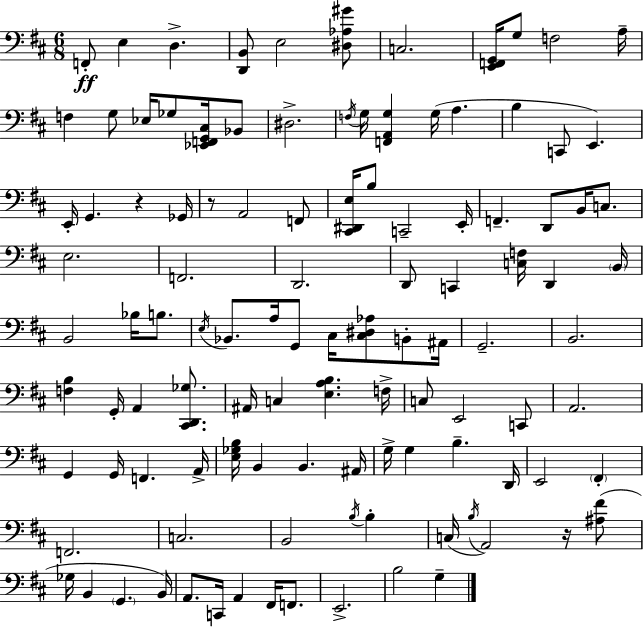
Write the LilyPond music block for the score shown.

{
  \clef bass
  \numericTimeSignature
  \time 6/8
  \key d \major
  f,8-.\ff e4 d4.-> | <d, b,>8 e2 <dis aes gis'>8 | c2. | <e, f, g,>16 g8 f2 a16-- | \break f4 g8 ees16 ges8 <ees, f, g, cis>16 bes,8 | dis2.-> | \acciaccatura { f16 } g16 <f, a, g>4 g16( a4. | b4 c,8 e,4.) | \break e,16-. g,4. r4 ges,16 | r8 a,2 f,8 | <cis, dis, e>16 b8 c,2-- e,16-. | f,4.-- d,8 b,16 c8. | \break e2. | f,2. | d,2. | d,8 c,4 <c f>16 d,4 \parenthesize b,16 | \break b,2 bes16 b8. | \acciaccatura { e16 } bes,8. a16 g,8 cis16 <cis dis aes>8 b,8-. ais,16 | g,2.-- | b,2. | \break <f b>4 g,16-. a,4 <cis, d, ges>8. | ais,16 c4 <e a b>4. f16-> | c8 e,2 c,8 | a,2. | \break g,4 g,16 f,4. a,16-> | <e ges b>16 b,4 b,4. ais,16 | g16-> g4 b4.-- d,16 | e,2 \parenthesize fis,4-. | \break f,2. | c2. | b,2 \acciaccatura { b16 } b4-. | c16( \acciaccatura { b16 } a,2) r16 <ais fis'>8( | \break ges16 b,4 \parenthesize g,4. b,16) | a,8. c,16 a,4 fis,16 f,8. | e,2.-> | b2 g4-- | \break \bar "|."
}